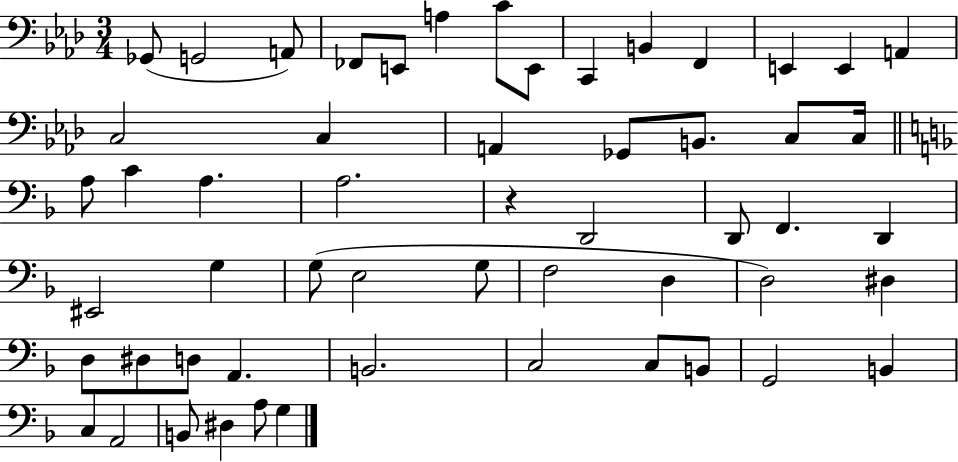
Gb2/e G2/h A2/e Fb2/e E2/e A3/q C4/e E2/e C2/q B2/q F2/q E2/q E2/q A2/q C3/h C3/q A2/q Gb2/e B2/e. C3/e C3/s A3/e C4/q A3/q. A3/h. R/q D2/h D2/e F2/q. D2/q E#2/h G3/q G3/e E3/h G3/e F3/h D3/q D3/h D#3/q D3/e D#3/e D3/e A2/q. B2/h. C3/h C3/e B2/e G2/h B2/q C3/q A2/h B2/e D#3/q A3/e G3/q